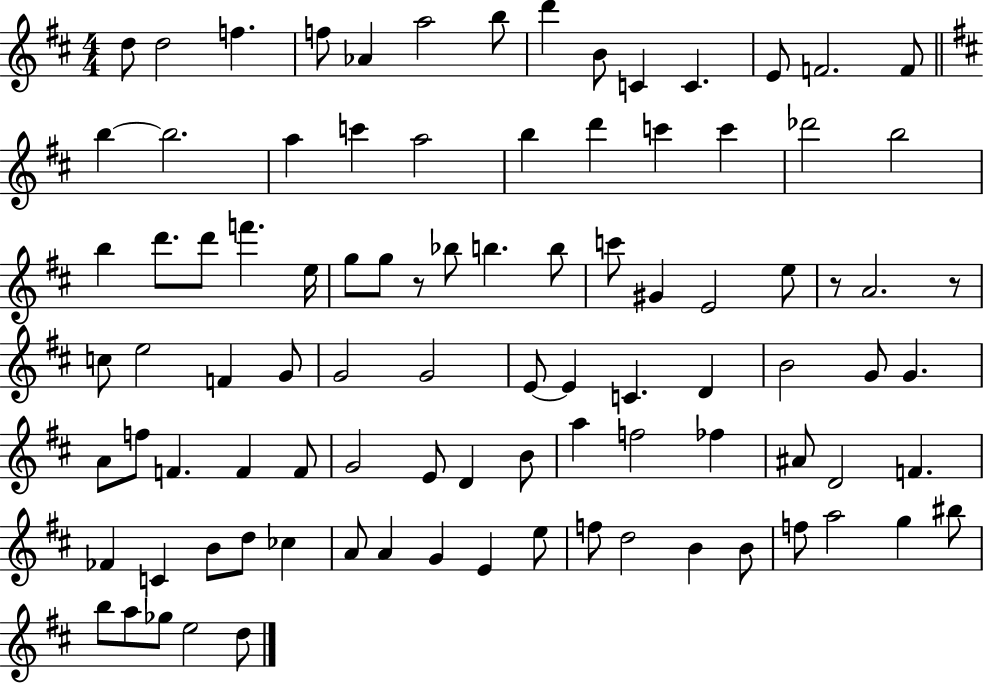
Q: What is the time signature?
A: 4/4